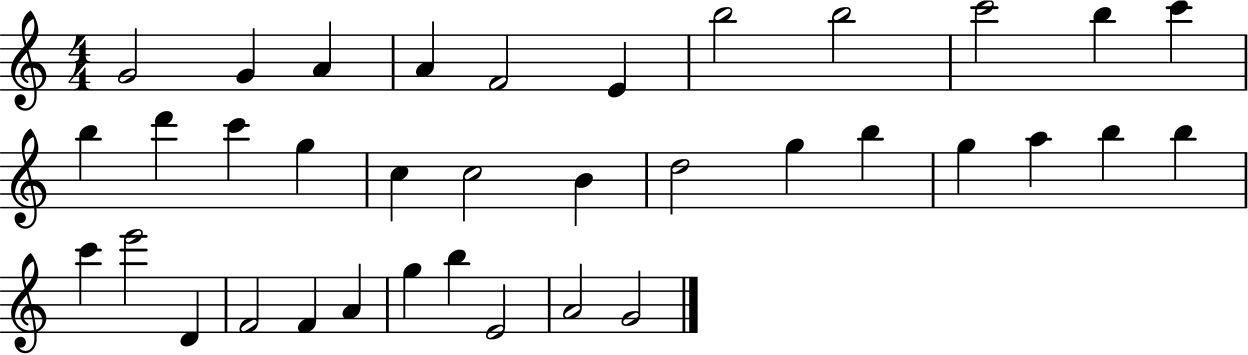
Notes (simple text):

G4/h G4/q A4/q A4/q F4/h E4/q B5/h B5/h C6/h B5/q C6/q B5/q D6/q C6/q G5/q C5/q C5/h B4/q D5/h G5/q B5/q G5/q A5/q B5/q B5/q C6/q E6/h D4/q F4/h F4/q A4/q G5/q B5/q E4/h A4/h G4/h